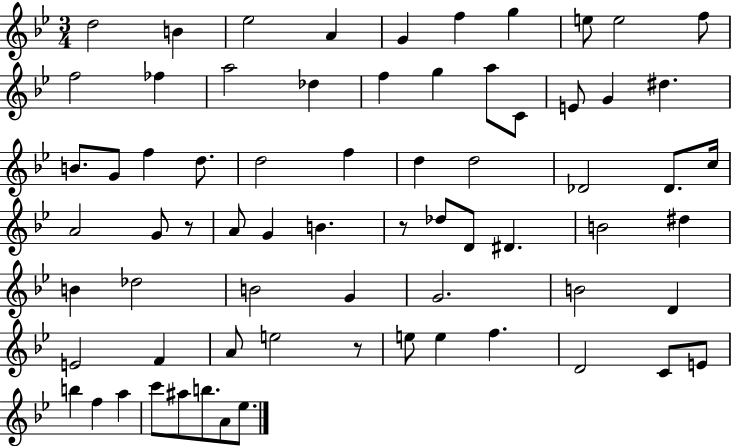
X:1
T:
M:3/4
L:1/8
K:Bb
d4 =B2 | e4 A2 | G2 f2 g2 | =e =e4 f |
f4 _f2 | a4 _d2 | f2 g2 a C | =E G2 ^d3 |
=B3/2 G f2 d3/2 | d4 f2 | d2 d4 | _D4 _D3/2 c/2 |
A4 G z | A G2 =B3 | z _d =D ^D3 | =B4 ^d2 |
=B2 _d4 | =B4 G2 | G6 | =B4 D2 |
=E4 F2 | A =e4 z | =e =e2 f3 | D4 C =E |
=b2 f2 a2 | c' ^a =b3/2 =A e3/2 |]